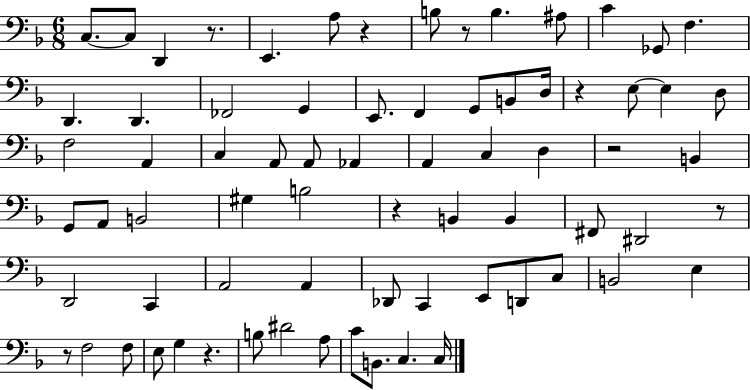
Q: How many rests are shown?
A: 9